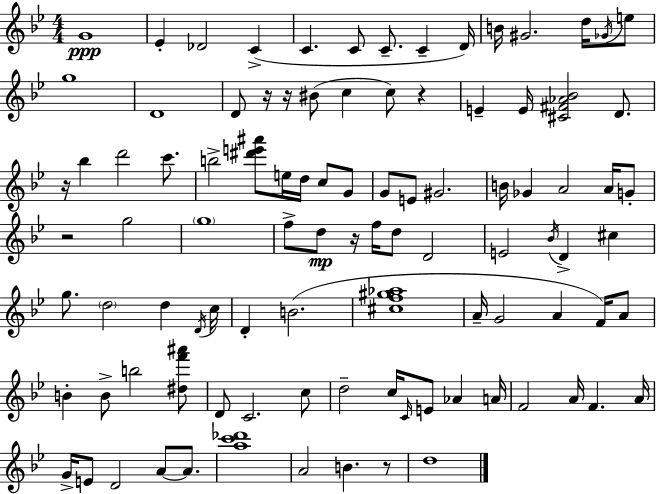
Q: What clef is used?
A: treble